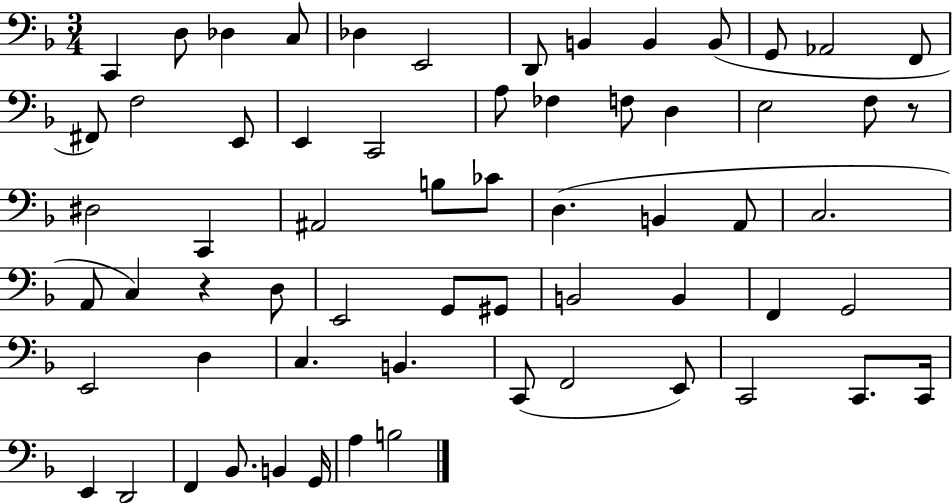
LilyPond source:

{
  \clef bass
  \numericTimeSignature
  \time 3/4
  \key f \major
  c,4 d8 des4 c8 | des4 e,2 | d,8 b,4 b,4 b,8( | g,8 aes,2 f,8 | \break fis,8) f2 e,8 | e,4 c,2 | a8 fes4 f8 d4 | e2 f8 r8 | \break dis2 c,4 | ais,2 b8 ces'8 | d4.( b,4 a,8 | c2. | \break a,8 c4) r4 d8 | e,2 g,8 gis,8 | b,2 b,4 | f,4 g,2 | \break e,2 d4 | c4. b,4. | c,8( f,2 e,8) | c,2 c,8. c,16 | \break e,4 d,2 | f,4 bes,8. b,4 g,16 | a4 b2 | \bar "|."
}